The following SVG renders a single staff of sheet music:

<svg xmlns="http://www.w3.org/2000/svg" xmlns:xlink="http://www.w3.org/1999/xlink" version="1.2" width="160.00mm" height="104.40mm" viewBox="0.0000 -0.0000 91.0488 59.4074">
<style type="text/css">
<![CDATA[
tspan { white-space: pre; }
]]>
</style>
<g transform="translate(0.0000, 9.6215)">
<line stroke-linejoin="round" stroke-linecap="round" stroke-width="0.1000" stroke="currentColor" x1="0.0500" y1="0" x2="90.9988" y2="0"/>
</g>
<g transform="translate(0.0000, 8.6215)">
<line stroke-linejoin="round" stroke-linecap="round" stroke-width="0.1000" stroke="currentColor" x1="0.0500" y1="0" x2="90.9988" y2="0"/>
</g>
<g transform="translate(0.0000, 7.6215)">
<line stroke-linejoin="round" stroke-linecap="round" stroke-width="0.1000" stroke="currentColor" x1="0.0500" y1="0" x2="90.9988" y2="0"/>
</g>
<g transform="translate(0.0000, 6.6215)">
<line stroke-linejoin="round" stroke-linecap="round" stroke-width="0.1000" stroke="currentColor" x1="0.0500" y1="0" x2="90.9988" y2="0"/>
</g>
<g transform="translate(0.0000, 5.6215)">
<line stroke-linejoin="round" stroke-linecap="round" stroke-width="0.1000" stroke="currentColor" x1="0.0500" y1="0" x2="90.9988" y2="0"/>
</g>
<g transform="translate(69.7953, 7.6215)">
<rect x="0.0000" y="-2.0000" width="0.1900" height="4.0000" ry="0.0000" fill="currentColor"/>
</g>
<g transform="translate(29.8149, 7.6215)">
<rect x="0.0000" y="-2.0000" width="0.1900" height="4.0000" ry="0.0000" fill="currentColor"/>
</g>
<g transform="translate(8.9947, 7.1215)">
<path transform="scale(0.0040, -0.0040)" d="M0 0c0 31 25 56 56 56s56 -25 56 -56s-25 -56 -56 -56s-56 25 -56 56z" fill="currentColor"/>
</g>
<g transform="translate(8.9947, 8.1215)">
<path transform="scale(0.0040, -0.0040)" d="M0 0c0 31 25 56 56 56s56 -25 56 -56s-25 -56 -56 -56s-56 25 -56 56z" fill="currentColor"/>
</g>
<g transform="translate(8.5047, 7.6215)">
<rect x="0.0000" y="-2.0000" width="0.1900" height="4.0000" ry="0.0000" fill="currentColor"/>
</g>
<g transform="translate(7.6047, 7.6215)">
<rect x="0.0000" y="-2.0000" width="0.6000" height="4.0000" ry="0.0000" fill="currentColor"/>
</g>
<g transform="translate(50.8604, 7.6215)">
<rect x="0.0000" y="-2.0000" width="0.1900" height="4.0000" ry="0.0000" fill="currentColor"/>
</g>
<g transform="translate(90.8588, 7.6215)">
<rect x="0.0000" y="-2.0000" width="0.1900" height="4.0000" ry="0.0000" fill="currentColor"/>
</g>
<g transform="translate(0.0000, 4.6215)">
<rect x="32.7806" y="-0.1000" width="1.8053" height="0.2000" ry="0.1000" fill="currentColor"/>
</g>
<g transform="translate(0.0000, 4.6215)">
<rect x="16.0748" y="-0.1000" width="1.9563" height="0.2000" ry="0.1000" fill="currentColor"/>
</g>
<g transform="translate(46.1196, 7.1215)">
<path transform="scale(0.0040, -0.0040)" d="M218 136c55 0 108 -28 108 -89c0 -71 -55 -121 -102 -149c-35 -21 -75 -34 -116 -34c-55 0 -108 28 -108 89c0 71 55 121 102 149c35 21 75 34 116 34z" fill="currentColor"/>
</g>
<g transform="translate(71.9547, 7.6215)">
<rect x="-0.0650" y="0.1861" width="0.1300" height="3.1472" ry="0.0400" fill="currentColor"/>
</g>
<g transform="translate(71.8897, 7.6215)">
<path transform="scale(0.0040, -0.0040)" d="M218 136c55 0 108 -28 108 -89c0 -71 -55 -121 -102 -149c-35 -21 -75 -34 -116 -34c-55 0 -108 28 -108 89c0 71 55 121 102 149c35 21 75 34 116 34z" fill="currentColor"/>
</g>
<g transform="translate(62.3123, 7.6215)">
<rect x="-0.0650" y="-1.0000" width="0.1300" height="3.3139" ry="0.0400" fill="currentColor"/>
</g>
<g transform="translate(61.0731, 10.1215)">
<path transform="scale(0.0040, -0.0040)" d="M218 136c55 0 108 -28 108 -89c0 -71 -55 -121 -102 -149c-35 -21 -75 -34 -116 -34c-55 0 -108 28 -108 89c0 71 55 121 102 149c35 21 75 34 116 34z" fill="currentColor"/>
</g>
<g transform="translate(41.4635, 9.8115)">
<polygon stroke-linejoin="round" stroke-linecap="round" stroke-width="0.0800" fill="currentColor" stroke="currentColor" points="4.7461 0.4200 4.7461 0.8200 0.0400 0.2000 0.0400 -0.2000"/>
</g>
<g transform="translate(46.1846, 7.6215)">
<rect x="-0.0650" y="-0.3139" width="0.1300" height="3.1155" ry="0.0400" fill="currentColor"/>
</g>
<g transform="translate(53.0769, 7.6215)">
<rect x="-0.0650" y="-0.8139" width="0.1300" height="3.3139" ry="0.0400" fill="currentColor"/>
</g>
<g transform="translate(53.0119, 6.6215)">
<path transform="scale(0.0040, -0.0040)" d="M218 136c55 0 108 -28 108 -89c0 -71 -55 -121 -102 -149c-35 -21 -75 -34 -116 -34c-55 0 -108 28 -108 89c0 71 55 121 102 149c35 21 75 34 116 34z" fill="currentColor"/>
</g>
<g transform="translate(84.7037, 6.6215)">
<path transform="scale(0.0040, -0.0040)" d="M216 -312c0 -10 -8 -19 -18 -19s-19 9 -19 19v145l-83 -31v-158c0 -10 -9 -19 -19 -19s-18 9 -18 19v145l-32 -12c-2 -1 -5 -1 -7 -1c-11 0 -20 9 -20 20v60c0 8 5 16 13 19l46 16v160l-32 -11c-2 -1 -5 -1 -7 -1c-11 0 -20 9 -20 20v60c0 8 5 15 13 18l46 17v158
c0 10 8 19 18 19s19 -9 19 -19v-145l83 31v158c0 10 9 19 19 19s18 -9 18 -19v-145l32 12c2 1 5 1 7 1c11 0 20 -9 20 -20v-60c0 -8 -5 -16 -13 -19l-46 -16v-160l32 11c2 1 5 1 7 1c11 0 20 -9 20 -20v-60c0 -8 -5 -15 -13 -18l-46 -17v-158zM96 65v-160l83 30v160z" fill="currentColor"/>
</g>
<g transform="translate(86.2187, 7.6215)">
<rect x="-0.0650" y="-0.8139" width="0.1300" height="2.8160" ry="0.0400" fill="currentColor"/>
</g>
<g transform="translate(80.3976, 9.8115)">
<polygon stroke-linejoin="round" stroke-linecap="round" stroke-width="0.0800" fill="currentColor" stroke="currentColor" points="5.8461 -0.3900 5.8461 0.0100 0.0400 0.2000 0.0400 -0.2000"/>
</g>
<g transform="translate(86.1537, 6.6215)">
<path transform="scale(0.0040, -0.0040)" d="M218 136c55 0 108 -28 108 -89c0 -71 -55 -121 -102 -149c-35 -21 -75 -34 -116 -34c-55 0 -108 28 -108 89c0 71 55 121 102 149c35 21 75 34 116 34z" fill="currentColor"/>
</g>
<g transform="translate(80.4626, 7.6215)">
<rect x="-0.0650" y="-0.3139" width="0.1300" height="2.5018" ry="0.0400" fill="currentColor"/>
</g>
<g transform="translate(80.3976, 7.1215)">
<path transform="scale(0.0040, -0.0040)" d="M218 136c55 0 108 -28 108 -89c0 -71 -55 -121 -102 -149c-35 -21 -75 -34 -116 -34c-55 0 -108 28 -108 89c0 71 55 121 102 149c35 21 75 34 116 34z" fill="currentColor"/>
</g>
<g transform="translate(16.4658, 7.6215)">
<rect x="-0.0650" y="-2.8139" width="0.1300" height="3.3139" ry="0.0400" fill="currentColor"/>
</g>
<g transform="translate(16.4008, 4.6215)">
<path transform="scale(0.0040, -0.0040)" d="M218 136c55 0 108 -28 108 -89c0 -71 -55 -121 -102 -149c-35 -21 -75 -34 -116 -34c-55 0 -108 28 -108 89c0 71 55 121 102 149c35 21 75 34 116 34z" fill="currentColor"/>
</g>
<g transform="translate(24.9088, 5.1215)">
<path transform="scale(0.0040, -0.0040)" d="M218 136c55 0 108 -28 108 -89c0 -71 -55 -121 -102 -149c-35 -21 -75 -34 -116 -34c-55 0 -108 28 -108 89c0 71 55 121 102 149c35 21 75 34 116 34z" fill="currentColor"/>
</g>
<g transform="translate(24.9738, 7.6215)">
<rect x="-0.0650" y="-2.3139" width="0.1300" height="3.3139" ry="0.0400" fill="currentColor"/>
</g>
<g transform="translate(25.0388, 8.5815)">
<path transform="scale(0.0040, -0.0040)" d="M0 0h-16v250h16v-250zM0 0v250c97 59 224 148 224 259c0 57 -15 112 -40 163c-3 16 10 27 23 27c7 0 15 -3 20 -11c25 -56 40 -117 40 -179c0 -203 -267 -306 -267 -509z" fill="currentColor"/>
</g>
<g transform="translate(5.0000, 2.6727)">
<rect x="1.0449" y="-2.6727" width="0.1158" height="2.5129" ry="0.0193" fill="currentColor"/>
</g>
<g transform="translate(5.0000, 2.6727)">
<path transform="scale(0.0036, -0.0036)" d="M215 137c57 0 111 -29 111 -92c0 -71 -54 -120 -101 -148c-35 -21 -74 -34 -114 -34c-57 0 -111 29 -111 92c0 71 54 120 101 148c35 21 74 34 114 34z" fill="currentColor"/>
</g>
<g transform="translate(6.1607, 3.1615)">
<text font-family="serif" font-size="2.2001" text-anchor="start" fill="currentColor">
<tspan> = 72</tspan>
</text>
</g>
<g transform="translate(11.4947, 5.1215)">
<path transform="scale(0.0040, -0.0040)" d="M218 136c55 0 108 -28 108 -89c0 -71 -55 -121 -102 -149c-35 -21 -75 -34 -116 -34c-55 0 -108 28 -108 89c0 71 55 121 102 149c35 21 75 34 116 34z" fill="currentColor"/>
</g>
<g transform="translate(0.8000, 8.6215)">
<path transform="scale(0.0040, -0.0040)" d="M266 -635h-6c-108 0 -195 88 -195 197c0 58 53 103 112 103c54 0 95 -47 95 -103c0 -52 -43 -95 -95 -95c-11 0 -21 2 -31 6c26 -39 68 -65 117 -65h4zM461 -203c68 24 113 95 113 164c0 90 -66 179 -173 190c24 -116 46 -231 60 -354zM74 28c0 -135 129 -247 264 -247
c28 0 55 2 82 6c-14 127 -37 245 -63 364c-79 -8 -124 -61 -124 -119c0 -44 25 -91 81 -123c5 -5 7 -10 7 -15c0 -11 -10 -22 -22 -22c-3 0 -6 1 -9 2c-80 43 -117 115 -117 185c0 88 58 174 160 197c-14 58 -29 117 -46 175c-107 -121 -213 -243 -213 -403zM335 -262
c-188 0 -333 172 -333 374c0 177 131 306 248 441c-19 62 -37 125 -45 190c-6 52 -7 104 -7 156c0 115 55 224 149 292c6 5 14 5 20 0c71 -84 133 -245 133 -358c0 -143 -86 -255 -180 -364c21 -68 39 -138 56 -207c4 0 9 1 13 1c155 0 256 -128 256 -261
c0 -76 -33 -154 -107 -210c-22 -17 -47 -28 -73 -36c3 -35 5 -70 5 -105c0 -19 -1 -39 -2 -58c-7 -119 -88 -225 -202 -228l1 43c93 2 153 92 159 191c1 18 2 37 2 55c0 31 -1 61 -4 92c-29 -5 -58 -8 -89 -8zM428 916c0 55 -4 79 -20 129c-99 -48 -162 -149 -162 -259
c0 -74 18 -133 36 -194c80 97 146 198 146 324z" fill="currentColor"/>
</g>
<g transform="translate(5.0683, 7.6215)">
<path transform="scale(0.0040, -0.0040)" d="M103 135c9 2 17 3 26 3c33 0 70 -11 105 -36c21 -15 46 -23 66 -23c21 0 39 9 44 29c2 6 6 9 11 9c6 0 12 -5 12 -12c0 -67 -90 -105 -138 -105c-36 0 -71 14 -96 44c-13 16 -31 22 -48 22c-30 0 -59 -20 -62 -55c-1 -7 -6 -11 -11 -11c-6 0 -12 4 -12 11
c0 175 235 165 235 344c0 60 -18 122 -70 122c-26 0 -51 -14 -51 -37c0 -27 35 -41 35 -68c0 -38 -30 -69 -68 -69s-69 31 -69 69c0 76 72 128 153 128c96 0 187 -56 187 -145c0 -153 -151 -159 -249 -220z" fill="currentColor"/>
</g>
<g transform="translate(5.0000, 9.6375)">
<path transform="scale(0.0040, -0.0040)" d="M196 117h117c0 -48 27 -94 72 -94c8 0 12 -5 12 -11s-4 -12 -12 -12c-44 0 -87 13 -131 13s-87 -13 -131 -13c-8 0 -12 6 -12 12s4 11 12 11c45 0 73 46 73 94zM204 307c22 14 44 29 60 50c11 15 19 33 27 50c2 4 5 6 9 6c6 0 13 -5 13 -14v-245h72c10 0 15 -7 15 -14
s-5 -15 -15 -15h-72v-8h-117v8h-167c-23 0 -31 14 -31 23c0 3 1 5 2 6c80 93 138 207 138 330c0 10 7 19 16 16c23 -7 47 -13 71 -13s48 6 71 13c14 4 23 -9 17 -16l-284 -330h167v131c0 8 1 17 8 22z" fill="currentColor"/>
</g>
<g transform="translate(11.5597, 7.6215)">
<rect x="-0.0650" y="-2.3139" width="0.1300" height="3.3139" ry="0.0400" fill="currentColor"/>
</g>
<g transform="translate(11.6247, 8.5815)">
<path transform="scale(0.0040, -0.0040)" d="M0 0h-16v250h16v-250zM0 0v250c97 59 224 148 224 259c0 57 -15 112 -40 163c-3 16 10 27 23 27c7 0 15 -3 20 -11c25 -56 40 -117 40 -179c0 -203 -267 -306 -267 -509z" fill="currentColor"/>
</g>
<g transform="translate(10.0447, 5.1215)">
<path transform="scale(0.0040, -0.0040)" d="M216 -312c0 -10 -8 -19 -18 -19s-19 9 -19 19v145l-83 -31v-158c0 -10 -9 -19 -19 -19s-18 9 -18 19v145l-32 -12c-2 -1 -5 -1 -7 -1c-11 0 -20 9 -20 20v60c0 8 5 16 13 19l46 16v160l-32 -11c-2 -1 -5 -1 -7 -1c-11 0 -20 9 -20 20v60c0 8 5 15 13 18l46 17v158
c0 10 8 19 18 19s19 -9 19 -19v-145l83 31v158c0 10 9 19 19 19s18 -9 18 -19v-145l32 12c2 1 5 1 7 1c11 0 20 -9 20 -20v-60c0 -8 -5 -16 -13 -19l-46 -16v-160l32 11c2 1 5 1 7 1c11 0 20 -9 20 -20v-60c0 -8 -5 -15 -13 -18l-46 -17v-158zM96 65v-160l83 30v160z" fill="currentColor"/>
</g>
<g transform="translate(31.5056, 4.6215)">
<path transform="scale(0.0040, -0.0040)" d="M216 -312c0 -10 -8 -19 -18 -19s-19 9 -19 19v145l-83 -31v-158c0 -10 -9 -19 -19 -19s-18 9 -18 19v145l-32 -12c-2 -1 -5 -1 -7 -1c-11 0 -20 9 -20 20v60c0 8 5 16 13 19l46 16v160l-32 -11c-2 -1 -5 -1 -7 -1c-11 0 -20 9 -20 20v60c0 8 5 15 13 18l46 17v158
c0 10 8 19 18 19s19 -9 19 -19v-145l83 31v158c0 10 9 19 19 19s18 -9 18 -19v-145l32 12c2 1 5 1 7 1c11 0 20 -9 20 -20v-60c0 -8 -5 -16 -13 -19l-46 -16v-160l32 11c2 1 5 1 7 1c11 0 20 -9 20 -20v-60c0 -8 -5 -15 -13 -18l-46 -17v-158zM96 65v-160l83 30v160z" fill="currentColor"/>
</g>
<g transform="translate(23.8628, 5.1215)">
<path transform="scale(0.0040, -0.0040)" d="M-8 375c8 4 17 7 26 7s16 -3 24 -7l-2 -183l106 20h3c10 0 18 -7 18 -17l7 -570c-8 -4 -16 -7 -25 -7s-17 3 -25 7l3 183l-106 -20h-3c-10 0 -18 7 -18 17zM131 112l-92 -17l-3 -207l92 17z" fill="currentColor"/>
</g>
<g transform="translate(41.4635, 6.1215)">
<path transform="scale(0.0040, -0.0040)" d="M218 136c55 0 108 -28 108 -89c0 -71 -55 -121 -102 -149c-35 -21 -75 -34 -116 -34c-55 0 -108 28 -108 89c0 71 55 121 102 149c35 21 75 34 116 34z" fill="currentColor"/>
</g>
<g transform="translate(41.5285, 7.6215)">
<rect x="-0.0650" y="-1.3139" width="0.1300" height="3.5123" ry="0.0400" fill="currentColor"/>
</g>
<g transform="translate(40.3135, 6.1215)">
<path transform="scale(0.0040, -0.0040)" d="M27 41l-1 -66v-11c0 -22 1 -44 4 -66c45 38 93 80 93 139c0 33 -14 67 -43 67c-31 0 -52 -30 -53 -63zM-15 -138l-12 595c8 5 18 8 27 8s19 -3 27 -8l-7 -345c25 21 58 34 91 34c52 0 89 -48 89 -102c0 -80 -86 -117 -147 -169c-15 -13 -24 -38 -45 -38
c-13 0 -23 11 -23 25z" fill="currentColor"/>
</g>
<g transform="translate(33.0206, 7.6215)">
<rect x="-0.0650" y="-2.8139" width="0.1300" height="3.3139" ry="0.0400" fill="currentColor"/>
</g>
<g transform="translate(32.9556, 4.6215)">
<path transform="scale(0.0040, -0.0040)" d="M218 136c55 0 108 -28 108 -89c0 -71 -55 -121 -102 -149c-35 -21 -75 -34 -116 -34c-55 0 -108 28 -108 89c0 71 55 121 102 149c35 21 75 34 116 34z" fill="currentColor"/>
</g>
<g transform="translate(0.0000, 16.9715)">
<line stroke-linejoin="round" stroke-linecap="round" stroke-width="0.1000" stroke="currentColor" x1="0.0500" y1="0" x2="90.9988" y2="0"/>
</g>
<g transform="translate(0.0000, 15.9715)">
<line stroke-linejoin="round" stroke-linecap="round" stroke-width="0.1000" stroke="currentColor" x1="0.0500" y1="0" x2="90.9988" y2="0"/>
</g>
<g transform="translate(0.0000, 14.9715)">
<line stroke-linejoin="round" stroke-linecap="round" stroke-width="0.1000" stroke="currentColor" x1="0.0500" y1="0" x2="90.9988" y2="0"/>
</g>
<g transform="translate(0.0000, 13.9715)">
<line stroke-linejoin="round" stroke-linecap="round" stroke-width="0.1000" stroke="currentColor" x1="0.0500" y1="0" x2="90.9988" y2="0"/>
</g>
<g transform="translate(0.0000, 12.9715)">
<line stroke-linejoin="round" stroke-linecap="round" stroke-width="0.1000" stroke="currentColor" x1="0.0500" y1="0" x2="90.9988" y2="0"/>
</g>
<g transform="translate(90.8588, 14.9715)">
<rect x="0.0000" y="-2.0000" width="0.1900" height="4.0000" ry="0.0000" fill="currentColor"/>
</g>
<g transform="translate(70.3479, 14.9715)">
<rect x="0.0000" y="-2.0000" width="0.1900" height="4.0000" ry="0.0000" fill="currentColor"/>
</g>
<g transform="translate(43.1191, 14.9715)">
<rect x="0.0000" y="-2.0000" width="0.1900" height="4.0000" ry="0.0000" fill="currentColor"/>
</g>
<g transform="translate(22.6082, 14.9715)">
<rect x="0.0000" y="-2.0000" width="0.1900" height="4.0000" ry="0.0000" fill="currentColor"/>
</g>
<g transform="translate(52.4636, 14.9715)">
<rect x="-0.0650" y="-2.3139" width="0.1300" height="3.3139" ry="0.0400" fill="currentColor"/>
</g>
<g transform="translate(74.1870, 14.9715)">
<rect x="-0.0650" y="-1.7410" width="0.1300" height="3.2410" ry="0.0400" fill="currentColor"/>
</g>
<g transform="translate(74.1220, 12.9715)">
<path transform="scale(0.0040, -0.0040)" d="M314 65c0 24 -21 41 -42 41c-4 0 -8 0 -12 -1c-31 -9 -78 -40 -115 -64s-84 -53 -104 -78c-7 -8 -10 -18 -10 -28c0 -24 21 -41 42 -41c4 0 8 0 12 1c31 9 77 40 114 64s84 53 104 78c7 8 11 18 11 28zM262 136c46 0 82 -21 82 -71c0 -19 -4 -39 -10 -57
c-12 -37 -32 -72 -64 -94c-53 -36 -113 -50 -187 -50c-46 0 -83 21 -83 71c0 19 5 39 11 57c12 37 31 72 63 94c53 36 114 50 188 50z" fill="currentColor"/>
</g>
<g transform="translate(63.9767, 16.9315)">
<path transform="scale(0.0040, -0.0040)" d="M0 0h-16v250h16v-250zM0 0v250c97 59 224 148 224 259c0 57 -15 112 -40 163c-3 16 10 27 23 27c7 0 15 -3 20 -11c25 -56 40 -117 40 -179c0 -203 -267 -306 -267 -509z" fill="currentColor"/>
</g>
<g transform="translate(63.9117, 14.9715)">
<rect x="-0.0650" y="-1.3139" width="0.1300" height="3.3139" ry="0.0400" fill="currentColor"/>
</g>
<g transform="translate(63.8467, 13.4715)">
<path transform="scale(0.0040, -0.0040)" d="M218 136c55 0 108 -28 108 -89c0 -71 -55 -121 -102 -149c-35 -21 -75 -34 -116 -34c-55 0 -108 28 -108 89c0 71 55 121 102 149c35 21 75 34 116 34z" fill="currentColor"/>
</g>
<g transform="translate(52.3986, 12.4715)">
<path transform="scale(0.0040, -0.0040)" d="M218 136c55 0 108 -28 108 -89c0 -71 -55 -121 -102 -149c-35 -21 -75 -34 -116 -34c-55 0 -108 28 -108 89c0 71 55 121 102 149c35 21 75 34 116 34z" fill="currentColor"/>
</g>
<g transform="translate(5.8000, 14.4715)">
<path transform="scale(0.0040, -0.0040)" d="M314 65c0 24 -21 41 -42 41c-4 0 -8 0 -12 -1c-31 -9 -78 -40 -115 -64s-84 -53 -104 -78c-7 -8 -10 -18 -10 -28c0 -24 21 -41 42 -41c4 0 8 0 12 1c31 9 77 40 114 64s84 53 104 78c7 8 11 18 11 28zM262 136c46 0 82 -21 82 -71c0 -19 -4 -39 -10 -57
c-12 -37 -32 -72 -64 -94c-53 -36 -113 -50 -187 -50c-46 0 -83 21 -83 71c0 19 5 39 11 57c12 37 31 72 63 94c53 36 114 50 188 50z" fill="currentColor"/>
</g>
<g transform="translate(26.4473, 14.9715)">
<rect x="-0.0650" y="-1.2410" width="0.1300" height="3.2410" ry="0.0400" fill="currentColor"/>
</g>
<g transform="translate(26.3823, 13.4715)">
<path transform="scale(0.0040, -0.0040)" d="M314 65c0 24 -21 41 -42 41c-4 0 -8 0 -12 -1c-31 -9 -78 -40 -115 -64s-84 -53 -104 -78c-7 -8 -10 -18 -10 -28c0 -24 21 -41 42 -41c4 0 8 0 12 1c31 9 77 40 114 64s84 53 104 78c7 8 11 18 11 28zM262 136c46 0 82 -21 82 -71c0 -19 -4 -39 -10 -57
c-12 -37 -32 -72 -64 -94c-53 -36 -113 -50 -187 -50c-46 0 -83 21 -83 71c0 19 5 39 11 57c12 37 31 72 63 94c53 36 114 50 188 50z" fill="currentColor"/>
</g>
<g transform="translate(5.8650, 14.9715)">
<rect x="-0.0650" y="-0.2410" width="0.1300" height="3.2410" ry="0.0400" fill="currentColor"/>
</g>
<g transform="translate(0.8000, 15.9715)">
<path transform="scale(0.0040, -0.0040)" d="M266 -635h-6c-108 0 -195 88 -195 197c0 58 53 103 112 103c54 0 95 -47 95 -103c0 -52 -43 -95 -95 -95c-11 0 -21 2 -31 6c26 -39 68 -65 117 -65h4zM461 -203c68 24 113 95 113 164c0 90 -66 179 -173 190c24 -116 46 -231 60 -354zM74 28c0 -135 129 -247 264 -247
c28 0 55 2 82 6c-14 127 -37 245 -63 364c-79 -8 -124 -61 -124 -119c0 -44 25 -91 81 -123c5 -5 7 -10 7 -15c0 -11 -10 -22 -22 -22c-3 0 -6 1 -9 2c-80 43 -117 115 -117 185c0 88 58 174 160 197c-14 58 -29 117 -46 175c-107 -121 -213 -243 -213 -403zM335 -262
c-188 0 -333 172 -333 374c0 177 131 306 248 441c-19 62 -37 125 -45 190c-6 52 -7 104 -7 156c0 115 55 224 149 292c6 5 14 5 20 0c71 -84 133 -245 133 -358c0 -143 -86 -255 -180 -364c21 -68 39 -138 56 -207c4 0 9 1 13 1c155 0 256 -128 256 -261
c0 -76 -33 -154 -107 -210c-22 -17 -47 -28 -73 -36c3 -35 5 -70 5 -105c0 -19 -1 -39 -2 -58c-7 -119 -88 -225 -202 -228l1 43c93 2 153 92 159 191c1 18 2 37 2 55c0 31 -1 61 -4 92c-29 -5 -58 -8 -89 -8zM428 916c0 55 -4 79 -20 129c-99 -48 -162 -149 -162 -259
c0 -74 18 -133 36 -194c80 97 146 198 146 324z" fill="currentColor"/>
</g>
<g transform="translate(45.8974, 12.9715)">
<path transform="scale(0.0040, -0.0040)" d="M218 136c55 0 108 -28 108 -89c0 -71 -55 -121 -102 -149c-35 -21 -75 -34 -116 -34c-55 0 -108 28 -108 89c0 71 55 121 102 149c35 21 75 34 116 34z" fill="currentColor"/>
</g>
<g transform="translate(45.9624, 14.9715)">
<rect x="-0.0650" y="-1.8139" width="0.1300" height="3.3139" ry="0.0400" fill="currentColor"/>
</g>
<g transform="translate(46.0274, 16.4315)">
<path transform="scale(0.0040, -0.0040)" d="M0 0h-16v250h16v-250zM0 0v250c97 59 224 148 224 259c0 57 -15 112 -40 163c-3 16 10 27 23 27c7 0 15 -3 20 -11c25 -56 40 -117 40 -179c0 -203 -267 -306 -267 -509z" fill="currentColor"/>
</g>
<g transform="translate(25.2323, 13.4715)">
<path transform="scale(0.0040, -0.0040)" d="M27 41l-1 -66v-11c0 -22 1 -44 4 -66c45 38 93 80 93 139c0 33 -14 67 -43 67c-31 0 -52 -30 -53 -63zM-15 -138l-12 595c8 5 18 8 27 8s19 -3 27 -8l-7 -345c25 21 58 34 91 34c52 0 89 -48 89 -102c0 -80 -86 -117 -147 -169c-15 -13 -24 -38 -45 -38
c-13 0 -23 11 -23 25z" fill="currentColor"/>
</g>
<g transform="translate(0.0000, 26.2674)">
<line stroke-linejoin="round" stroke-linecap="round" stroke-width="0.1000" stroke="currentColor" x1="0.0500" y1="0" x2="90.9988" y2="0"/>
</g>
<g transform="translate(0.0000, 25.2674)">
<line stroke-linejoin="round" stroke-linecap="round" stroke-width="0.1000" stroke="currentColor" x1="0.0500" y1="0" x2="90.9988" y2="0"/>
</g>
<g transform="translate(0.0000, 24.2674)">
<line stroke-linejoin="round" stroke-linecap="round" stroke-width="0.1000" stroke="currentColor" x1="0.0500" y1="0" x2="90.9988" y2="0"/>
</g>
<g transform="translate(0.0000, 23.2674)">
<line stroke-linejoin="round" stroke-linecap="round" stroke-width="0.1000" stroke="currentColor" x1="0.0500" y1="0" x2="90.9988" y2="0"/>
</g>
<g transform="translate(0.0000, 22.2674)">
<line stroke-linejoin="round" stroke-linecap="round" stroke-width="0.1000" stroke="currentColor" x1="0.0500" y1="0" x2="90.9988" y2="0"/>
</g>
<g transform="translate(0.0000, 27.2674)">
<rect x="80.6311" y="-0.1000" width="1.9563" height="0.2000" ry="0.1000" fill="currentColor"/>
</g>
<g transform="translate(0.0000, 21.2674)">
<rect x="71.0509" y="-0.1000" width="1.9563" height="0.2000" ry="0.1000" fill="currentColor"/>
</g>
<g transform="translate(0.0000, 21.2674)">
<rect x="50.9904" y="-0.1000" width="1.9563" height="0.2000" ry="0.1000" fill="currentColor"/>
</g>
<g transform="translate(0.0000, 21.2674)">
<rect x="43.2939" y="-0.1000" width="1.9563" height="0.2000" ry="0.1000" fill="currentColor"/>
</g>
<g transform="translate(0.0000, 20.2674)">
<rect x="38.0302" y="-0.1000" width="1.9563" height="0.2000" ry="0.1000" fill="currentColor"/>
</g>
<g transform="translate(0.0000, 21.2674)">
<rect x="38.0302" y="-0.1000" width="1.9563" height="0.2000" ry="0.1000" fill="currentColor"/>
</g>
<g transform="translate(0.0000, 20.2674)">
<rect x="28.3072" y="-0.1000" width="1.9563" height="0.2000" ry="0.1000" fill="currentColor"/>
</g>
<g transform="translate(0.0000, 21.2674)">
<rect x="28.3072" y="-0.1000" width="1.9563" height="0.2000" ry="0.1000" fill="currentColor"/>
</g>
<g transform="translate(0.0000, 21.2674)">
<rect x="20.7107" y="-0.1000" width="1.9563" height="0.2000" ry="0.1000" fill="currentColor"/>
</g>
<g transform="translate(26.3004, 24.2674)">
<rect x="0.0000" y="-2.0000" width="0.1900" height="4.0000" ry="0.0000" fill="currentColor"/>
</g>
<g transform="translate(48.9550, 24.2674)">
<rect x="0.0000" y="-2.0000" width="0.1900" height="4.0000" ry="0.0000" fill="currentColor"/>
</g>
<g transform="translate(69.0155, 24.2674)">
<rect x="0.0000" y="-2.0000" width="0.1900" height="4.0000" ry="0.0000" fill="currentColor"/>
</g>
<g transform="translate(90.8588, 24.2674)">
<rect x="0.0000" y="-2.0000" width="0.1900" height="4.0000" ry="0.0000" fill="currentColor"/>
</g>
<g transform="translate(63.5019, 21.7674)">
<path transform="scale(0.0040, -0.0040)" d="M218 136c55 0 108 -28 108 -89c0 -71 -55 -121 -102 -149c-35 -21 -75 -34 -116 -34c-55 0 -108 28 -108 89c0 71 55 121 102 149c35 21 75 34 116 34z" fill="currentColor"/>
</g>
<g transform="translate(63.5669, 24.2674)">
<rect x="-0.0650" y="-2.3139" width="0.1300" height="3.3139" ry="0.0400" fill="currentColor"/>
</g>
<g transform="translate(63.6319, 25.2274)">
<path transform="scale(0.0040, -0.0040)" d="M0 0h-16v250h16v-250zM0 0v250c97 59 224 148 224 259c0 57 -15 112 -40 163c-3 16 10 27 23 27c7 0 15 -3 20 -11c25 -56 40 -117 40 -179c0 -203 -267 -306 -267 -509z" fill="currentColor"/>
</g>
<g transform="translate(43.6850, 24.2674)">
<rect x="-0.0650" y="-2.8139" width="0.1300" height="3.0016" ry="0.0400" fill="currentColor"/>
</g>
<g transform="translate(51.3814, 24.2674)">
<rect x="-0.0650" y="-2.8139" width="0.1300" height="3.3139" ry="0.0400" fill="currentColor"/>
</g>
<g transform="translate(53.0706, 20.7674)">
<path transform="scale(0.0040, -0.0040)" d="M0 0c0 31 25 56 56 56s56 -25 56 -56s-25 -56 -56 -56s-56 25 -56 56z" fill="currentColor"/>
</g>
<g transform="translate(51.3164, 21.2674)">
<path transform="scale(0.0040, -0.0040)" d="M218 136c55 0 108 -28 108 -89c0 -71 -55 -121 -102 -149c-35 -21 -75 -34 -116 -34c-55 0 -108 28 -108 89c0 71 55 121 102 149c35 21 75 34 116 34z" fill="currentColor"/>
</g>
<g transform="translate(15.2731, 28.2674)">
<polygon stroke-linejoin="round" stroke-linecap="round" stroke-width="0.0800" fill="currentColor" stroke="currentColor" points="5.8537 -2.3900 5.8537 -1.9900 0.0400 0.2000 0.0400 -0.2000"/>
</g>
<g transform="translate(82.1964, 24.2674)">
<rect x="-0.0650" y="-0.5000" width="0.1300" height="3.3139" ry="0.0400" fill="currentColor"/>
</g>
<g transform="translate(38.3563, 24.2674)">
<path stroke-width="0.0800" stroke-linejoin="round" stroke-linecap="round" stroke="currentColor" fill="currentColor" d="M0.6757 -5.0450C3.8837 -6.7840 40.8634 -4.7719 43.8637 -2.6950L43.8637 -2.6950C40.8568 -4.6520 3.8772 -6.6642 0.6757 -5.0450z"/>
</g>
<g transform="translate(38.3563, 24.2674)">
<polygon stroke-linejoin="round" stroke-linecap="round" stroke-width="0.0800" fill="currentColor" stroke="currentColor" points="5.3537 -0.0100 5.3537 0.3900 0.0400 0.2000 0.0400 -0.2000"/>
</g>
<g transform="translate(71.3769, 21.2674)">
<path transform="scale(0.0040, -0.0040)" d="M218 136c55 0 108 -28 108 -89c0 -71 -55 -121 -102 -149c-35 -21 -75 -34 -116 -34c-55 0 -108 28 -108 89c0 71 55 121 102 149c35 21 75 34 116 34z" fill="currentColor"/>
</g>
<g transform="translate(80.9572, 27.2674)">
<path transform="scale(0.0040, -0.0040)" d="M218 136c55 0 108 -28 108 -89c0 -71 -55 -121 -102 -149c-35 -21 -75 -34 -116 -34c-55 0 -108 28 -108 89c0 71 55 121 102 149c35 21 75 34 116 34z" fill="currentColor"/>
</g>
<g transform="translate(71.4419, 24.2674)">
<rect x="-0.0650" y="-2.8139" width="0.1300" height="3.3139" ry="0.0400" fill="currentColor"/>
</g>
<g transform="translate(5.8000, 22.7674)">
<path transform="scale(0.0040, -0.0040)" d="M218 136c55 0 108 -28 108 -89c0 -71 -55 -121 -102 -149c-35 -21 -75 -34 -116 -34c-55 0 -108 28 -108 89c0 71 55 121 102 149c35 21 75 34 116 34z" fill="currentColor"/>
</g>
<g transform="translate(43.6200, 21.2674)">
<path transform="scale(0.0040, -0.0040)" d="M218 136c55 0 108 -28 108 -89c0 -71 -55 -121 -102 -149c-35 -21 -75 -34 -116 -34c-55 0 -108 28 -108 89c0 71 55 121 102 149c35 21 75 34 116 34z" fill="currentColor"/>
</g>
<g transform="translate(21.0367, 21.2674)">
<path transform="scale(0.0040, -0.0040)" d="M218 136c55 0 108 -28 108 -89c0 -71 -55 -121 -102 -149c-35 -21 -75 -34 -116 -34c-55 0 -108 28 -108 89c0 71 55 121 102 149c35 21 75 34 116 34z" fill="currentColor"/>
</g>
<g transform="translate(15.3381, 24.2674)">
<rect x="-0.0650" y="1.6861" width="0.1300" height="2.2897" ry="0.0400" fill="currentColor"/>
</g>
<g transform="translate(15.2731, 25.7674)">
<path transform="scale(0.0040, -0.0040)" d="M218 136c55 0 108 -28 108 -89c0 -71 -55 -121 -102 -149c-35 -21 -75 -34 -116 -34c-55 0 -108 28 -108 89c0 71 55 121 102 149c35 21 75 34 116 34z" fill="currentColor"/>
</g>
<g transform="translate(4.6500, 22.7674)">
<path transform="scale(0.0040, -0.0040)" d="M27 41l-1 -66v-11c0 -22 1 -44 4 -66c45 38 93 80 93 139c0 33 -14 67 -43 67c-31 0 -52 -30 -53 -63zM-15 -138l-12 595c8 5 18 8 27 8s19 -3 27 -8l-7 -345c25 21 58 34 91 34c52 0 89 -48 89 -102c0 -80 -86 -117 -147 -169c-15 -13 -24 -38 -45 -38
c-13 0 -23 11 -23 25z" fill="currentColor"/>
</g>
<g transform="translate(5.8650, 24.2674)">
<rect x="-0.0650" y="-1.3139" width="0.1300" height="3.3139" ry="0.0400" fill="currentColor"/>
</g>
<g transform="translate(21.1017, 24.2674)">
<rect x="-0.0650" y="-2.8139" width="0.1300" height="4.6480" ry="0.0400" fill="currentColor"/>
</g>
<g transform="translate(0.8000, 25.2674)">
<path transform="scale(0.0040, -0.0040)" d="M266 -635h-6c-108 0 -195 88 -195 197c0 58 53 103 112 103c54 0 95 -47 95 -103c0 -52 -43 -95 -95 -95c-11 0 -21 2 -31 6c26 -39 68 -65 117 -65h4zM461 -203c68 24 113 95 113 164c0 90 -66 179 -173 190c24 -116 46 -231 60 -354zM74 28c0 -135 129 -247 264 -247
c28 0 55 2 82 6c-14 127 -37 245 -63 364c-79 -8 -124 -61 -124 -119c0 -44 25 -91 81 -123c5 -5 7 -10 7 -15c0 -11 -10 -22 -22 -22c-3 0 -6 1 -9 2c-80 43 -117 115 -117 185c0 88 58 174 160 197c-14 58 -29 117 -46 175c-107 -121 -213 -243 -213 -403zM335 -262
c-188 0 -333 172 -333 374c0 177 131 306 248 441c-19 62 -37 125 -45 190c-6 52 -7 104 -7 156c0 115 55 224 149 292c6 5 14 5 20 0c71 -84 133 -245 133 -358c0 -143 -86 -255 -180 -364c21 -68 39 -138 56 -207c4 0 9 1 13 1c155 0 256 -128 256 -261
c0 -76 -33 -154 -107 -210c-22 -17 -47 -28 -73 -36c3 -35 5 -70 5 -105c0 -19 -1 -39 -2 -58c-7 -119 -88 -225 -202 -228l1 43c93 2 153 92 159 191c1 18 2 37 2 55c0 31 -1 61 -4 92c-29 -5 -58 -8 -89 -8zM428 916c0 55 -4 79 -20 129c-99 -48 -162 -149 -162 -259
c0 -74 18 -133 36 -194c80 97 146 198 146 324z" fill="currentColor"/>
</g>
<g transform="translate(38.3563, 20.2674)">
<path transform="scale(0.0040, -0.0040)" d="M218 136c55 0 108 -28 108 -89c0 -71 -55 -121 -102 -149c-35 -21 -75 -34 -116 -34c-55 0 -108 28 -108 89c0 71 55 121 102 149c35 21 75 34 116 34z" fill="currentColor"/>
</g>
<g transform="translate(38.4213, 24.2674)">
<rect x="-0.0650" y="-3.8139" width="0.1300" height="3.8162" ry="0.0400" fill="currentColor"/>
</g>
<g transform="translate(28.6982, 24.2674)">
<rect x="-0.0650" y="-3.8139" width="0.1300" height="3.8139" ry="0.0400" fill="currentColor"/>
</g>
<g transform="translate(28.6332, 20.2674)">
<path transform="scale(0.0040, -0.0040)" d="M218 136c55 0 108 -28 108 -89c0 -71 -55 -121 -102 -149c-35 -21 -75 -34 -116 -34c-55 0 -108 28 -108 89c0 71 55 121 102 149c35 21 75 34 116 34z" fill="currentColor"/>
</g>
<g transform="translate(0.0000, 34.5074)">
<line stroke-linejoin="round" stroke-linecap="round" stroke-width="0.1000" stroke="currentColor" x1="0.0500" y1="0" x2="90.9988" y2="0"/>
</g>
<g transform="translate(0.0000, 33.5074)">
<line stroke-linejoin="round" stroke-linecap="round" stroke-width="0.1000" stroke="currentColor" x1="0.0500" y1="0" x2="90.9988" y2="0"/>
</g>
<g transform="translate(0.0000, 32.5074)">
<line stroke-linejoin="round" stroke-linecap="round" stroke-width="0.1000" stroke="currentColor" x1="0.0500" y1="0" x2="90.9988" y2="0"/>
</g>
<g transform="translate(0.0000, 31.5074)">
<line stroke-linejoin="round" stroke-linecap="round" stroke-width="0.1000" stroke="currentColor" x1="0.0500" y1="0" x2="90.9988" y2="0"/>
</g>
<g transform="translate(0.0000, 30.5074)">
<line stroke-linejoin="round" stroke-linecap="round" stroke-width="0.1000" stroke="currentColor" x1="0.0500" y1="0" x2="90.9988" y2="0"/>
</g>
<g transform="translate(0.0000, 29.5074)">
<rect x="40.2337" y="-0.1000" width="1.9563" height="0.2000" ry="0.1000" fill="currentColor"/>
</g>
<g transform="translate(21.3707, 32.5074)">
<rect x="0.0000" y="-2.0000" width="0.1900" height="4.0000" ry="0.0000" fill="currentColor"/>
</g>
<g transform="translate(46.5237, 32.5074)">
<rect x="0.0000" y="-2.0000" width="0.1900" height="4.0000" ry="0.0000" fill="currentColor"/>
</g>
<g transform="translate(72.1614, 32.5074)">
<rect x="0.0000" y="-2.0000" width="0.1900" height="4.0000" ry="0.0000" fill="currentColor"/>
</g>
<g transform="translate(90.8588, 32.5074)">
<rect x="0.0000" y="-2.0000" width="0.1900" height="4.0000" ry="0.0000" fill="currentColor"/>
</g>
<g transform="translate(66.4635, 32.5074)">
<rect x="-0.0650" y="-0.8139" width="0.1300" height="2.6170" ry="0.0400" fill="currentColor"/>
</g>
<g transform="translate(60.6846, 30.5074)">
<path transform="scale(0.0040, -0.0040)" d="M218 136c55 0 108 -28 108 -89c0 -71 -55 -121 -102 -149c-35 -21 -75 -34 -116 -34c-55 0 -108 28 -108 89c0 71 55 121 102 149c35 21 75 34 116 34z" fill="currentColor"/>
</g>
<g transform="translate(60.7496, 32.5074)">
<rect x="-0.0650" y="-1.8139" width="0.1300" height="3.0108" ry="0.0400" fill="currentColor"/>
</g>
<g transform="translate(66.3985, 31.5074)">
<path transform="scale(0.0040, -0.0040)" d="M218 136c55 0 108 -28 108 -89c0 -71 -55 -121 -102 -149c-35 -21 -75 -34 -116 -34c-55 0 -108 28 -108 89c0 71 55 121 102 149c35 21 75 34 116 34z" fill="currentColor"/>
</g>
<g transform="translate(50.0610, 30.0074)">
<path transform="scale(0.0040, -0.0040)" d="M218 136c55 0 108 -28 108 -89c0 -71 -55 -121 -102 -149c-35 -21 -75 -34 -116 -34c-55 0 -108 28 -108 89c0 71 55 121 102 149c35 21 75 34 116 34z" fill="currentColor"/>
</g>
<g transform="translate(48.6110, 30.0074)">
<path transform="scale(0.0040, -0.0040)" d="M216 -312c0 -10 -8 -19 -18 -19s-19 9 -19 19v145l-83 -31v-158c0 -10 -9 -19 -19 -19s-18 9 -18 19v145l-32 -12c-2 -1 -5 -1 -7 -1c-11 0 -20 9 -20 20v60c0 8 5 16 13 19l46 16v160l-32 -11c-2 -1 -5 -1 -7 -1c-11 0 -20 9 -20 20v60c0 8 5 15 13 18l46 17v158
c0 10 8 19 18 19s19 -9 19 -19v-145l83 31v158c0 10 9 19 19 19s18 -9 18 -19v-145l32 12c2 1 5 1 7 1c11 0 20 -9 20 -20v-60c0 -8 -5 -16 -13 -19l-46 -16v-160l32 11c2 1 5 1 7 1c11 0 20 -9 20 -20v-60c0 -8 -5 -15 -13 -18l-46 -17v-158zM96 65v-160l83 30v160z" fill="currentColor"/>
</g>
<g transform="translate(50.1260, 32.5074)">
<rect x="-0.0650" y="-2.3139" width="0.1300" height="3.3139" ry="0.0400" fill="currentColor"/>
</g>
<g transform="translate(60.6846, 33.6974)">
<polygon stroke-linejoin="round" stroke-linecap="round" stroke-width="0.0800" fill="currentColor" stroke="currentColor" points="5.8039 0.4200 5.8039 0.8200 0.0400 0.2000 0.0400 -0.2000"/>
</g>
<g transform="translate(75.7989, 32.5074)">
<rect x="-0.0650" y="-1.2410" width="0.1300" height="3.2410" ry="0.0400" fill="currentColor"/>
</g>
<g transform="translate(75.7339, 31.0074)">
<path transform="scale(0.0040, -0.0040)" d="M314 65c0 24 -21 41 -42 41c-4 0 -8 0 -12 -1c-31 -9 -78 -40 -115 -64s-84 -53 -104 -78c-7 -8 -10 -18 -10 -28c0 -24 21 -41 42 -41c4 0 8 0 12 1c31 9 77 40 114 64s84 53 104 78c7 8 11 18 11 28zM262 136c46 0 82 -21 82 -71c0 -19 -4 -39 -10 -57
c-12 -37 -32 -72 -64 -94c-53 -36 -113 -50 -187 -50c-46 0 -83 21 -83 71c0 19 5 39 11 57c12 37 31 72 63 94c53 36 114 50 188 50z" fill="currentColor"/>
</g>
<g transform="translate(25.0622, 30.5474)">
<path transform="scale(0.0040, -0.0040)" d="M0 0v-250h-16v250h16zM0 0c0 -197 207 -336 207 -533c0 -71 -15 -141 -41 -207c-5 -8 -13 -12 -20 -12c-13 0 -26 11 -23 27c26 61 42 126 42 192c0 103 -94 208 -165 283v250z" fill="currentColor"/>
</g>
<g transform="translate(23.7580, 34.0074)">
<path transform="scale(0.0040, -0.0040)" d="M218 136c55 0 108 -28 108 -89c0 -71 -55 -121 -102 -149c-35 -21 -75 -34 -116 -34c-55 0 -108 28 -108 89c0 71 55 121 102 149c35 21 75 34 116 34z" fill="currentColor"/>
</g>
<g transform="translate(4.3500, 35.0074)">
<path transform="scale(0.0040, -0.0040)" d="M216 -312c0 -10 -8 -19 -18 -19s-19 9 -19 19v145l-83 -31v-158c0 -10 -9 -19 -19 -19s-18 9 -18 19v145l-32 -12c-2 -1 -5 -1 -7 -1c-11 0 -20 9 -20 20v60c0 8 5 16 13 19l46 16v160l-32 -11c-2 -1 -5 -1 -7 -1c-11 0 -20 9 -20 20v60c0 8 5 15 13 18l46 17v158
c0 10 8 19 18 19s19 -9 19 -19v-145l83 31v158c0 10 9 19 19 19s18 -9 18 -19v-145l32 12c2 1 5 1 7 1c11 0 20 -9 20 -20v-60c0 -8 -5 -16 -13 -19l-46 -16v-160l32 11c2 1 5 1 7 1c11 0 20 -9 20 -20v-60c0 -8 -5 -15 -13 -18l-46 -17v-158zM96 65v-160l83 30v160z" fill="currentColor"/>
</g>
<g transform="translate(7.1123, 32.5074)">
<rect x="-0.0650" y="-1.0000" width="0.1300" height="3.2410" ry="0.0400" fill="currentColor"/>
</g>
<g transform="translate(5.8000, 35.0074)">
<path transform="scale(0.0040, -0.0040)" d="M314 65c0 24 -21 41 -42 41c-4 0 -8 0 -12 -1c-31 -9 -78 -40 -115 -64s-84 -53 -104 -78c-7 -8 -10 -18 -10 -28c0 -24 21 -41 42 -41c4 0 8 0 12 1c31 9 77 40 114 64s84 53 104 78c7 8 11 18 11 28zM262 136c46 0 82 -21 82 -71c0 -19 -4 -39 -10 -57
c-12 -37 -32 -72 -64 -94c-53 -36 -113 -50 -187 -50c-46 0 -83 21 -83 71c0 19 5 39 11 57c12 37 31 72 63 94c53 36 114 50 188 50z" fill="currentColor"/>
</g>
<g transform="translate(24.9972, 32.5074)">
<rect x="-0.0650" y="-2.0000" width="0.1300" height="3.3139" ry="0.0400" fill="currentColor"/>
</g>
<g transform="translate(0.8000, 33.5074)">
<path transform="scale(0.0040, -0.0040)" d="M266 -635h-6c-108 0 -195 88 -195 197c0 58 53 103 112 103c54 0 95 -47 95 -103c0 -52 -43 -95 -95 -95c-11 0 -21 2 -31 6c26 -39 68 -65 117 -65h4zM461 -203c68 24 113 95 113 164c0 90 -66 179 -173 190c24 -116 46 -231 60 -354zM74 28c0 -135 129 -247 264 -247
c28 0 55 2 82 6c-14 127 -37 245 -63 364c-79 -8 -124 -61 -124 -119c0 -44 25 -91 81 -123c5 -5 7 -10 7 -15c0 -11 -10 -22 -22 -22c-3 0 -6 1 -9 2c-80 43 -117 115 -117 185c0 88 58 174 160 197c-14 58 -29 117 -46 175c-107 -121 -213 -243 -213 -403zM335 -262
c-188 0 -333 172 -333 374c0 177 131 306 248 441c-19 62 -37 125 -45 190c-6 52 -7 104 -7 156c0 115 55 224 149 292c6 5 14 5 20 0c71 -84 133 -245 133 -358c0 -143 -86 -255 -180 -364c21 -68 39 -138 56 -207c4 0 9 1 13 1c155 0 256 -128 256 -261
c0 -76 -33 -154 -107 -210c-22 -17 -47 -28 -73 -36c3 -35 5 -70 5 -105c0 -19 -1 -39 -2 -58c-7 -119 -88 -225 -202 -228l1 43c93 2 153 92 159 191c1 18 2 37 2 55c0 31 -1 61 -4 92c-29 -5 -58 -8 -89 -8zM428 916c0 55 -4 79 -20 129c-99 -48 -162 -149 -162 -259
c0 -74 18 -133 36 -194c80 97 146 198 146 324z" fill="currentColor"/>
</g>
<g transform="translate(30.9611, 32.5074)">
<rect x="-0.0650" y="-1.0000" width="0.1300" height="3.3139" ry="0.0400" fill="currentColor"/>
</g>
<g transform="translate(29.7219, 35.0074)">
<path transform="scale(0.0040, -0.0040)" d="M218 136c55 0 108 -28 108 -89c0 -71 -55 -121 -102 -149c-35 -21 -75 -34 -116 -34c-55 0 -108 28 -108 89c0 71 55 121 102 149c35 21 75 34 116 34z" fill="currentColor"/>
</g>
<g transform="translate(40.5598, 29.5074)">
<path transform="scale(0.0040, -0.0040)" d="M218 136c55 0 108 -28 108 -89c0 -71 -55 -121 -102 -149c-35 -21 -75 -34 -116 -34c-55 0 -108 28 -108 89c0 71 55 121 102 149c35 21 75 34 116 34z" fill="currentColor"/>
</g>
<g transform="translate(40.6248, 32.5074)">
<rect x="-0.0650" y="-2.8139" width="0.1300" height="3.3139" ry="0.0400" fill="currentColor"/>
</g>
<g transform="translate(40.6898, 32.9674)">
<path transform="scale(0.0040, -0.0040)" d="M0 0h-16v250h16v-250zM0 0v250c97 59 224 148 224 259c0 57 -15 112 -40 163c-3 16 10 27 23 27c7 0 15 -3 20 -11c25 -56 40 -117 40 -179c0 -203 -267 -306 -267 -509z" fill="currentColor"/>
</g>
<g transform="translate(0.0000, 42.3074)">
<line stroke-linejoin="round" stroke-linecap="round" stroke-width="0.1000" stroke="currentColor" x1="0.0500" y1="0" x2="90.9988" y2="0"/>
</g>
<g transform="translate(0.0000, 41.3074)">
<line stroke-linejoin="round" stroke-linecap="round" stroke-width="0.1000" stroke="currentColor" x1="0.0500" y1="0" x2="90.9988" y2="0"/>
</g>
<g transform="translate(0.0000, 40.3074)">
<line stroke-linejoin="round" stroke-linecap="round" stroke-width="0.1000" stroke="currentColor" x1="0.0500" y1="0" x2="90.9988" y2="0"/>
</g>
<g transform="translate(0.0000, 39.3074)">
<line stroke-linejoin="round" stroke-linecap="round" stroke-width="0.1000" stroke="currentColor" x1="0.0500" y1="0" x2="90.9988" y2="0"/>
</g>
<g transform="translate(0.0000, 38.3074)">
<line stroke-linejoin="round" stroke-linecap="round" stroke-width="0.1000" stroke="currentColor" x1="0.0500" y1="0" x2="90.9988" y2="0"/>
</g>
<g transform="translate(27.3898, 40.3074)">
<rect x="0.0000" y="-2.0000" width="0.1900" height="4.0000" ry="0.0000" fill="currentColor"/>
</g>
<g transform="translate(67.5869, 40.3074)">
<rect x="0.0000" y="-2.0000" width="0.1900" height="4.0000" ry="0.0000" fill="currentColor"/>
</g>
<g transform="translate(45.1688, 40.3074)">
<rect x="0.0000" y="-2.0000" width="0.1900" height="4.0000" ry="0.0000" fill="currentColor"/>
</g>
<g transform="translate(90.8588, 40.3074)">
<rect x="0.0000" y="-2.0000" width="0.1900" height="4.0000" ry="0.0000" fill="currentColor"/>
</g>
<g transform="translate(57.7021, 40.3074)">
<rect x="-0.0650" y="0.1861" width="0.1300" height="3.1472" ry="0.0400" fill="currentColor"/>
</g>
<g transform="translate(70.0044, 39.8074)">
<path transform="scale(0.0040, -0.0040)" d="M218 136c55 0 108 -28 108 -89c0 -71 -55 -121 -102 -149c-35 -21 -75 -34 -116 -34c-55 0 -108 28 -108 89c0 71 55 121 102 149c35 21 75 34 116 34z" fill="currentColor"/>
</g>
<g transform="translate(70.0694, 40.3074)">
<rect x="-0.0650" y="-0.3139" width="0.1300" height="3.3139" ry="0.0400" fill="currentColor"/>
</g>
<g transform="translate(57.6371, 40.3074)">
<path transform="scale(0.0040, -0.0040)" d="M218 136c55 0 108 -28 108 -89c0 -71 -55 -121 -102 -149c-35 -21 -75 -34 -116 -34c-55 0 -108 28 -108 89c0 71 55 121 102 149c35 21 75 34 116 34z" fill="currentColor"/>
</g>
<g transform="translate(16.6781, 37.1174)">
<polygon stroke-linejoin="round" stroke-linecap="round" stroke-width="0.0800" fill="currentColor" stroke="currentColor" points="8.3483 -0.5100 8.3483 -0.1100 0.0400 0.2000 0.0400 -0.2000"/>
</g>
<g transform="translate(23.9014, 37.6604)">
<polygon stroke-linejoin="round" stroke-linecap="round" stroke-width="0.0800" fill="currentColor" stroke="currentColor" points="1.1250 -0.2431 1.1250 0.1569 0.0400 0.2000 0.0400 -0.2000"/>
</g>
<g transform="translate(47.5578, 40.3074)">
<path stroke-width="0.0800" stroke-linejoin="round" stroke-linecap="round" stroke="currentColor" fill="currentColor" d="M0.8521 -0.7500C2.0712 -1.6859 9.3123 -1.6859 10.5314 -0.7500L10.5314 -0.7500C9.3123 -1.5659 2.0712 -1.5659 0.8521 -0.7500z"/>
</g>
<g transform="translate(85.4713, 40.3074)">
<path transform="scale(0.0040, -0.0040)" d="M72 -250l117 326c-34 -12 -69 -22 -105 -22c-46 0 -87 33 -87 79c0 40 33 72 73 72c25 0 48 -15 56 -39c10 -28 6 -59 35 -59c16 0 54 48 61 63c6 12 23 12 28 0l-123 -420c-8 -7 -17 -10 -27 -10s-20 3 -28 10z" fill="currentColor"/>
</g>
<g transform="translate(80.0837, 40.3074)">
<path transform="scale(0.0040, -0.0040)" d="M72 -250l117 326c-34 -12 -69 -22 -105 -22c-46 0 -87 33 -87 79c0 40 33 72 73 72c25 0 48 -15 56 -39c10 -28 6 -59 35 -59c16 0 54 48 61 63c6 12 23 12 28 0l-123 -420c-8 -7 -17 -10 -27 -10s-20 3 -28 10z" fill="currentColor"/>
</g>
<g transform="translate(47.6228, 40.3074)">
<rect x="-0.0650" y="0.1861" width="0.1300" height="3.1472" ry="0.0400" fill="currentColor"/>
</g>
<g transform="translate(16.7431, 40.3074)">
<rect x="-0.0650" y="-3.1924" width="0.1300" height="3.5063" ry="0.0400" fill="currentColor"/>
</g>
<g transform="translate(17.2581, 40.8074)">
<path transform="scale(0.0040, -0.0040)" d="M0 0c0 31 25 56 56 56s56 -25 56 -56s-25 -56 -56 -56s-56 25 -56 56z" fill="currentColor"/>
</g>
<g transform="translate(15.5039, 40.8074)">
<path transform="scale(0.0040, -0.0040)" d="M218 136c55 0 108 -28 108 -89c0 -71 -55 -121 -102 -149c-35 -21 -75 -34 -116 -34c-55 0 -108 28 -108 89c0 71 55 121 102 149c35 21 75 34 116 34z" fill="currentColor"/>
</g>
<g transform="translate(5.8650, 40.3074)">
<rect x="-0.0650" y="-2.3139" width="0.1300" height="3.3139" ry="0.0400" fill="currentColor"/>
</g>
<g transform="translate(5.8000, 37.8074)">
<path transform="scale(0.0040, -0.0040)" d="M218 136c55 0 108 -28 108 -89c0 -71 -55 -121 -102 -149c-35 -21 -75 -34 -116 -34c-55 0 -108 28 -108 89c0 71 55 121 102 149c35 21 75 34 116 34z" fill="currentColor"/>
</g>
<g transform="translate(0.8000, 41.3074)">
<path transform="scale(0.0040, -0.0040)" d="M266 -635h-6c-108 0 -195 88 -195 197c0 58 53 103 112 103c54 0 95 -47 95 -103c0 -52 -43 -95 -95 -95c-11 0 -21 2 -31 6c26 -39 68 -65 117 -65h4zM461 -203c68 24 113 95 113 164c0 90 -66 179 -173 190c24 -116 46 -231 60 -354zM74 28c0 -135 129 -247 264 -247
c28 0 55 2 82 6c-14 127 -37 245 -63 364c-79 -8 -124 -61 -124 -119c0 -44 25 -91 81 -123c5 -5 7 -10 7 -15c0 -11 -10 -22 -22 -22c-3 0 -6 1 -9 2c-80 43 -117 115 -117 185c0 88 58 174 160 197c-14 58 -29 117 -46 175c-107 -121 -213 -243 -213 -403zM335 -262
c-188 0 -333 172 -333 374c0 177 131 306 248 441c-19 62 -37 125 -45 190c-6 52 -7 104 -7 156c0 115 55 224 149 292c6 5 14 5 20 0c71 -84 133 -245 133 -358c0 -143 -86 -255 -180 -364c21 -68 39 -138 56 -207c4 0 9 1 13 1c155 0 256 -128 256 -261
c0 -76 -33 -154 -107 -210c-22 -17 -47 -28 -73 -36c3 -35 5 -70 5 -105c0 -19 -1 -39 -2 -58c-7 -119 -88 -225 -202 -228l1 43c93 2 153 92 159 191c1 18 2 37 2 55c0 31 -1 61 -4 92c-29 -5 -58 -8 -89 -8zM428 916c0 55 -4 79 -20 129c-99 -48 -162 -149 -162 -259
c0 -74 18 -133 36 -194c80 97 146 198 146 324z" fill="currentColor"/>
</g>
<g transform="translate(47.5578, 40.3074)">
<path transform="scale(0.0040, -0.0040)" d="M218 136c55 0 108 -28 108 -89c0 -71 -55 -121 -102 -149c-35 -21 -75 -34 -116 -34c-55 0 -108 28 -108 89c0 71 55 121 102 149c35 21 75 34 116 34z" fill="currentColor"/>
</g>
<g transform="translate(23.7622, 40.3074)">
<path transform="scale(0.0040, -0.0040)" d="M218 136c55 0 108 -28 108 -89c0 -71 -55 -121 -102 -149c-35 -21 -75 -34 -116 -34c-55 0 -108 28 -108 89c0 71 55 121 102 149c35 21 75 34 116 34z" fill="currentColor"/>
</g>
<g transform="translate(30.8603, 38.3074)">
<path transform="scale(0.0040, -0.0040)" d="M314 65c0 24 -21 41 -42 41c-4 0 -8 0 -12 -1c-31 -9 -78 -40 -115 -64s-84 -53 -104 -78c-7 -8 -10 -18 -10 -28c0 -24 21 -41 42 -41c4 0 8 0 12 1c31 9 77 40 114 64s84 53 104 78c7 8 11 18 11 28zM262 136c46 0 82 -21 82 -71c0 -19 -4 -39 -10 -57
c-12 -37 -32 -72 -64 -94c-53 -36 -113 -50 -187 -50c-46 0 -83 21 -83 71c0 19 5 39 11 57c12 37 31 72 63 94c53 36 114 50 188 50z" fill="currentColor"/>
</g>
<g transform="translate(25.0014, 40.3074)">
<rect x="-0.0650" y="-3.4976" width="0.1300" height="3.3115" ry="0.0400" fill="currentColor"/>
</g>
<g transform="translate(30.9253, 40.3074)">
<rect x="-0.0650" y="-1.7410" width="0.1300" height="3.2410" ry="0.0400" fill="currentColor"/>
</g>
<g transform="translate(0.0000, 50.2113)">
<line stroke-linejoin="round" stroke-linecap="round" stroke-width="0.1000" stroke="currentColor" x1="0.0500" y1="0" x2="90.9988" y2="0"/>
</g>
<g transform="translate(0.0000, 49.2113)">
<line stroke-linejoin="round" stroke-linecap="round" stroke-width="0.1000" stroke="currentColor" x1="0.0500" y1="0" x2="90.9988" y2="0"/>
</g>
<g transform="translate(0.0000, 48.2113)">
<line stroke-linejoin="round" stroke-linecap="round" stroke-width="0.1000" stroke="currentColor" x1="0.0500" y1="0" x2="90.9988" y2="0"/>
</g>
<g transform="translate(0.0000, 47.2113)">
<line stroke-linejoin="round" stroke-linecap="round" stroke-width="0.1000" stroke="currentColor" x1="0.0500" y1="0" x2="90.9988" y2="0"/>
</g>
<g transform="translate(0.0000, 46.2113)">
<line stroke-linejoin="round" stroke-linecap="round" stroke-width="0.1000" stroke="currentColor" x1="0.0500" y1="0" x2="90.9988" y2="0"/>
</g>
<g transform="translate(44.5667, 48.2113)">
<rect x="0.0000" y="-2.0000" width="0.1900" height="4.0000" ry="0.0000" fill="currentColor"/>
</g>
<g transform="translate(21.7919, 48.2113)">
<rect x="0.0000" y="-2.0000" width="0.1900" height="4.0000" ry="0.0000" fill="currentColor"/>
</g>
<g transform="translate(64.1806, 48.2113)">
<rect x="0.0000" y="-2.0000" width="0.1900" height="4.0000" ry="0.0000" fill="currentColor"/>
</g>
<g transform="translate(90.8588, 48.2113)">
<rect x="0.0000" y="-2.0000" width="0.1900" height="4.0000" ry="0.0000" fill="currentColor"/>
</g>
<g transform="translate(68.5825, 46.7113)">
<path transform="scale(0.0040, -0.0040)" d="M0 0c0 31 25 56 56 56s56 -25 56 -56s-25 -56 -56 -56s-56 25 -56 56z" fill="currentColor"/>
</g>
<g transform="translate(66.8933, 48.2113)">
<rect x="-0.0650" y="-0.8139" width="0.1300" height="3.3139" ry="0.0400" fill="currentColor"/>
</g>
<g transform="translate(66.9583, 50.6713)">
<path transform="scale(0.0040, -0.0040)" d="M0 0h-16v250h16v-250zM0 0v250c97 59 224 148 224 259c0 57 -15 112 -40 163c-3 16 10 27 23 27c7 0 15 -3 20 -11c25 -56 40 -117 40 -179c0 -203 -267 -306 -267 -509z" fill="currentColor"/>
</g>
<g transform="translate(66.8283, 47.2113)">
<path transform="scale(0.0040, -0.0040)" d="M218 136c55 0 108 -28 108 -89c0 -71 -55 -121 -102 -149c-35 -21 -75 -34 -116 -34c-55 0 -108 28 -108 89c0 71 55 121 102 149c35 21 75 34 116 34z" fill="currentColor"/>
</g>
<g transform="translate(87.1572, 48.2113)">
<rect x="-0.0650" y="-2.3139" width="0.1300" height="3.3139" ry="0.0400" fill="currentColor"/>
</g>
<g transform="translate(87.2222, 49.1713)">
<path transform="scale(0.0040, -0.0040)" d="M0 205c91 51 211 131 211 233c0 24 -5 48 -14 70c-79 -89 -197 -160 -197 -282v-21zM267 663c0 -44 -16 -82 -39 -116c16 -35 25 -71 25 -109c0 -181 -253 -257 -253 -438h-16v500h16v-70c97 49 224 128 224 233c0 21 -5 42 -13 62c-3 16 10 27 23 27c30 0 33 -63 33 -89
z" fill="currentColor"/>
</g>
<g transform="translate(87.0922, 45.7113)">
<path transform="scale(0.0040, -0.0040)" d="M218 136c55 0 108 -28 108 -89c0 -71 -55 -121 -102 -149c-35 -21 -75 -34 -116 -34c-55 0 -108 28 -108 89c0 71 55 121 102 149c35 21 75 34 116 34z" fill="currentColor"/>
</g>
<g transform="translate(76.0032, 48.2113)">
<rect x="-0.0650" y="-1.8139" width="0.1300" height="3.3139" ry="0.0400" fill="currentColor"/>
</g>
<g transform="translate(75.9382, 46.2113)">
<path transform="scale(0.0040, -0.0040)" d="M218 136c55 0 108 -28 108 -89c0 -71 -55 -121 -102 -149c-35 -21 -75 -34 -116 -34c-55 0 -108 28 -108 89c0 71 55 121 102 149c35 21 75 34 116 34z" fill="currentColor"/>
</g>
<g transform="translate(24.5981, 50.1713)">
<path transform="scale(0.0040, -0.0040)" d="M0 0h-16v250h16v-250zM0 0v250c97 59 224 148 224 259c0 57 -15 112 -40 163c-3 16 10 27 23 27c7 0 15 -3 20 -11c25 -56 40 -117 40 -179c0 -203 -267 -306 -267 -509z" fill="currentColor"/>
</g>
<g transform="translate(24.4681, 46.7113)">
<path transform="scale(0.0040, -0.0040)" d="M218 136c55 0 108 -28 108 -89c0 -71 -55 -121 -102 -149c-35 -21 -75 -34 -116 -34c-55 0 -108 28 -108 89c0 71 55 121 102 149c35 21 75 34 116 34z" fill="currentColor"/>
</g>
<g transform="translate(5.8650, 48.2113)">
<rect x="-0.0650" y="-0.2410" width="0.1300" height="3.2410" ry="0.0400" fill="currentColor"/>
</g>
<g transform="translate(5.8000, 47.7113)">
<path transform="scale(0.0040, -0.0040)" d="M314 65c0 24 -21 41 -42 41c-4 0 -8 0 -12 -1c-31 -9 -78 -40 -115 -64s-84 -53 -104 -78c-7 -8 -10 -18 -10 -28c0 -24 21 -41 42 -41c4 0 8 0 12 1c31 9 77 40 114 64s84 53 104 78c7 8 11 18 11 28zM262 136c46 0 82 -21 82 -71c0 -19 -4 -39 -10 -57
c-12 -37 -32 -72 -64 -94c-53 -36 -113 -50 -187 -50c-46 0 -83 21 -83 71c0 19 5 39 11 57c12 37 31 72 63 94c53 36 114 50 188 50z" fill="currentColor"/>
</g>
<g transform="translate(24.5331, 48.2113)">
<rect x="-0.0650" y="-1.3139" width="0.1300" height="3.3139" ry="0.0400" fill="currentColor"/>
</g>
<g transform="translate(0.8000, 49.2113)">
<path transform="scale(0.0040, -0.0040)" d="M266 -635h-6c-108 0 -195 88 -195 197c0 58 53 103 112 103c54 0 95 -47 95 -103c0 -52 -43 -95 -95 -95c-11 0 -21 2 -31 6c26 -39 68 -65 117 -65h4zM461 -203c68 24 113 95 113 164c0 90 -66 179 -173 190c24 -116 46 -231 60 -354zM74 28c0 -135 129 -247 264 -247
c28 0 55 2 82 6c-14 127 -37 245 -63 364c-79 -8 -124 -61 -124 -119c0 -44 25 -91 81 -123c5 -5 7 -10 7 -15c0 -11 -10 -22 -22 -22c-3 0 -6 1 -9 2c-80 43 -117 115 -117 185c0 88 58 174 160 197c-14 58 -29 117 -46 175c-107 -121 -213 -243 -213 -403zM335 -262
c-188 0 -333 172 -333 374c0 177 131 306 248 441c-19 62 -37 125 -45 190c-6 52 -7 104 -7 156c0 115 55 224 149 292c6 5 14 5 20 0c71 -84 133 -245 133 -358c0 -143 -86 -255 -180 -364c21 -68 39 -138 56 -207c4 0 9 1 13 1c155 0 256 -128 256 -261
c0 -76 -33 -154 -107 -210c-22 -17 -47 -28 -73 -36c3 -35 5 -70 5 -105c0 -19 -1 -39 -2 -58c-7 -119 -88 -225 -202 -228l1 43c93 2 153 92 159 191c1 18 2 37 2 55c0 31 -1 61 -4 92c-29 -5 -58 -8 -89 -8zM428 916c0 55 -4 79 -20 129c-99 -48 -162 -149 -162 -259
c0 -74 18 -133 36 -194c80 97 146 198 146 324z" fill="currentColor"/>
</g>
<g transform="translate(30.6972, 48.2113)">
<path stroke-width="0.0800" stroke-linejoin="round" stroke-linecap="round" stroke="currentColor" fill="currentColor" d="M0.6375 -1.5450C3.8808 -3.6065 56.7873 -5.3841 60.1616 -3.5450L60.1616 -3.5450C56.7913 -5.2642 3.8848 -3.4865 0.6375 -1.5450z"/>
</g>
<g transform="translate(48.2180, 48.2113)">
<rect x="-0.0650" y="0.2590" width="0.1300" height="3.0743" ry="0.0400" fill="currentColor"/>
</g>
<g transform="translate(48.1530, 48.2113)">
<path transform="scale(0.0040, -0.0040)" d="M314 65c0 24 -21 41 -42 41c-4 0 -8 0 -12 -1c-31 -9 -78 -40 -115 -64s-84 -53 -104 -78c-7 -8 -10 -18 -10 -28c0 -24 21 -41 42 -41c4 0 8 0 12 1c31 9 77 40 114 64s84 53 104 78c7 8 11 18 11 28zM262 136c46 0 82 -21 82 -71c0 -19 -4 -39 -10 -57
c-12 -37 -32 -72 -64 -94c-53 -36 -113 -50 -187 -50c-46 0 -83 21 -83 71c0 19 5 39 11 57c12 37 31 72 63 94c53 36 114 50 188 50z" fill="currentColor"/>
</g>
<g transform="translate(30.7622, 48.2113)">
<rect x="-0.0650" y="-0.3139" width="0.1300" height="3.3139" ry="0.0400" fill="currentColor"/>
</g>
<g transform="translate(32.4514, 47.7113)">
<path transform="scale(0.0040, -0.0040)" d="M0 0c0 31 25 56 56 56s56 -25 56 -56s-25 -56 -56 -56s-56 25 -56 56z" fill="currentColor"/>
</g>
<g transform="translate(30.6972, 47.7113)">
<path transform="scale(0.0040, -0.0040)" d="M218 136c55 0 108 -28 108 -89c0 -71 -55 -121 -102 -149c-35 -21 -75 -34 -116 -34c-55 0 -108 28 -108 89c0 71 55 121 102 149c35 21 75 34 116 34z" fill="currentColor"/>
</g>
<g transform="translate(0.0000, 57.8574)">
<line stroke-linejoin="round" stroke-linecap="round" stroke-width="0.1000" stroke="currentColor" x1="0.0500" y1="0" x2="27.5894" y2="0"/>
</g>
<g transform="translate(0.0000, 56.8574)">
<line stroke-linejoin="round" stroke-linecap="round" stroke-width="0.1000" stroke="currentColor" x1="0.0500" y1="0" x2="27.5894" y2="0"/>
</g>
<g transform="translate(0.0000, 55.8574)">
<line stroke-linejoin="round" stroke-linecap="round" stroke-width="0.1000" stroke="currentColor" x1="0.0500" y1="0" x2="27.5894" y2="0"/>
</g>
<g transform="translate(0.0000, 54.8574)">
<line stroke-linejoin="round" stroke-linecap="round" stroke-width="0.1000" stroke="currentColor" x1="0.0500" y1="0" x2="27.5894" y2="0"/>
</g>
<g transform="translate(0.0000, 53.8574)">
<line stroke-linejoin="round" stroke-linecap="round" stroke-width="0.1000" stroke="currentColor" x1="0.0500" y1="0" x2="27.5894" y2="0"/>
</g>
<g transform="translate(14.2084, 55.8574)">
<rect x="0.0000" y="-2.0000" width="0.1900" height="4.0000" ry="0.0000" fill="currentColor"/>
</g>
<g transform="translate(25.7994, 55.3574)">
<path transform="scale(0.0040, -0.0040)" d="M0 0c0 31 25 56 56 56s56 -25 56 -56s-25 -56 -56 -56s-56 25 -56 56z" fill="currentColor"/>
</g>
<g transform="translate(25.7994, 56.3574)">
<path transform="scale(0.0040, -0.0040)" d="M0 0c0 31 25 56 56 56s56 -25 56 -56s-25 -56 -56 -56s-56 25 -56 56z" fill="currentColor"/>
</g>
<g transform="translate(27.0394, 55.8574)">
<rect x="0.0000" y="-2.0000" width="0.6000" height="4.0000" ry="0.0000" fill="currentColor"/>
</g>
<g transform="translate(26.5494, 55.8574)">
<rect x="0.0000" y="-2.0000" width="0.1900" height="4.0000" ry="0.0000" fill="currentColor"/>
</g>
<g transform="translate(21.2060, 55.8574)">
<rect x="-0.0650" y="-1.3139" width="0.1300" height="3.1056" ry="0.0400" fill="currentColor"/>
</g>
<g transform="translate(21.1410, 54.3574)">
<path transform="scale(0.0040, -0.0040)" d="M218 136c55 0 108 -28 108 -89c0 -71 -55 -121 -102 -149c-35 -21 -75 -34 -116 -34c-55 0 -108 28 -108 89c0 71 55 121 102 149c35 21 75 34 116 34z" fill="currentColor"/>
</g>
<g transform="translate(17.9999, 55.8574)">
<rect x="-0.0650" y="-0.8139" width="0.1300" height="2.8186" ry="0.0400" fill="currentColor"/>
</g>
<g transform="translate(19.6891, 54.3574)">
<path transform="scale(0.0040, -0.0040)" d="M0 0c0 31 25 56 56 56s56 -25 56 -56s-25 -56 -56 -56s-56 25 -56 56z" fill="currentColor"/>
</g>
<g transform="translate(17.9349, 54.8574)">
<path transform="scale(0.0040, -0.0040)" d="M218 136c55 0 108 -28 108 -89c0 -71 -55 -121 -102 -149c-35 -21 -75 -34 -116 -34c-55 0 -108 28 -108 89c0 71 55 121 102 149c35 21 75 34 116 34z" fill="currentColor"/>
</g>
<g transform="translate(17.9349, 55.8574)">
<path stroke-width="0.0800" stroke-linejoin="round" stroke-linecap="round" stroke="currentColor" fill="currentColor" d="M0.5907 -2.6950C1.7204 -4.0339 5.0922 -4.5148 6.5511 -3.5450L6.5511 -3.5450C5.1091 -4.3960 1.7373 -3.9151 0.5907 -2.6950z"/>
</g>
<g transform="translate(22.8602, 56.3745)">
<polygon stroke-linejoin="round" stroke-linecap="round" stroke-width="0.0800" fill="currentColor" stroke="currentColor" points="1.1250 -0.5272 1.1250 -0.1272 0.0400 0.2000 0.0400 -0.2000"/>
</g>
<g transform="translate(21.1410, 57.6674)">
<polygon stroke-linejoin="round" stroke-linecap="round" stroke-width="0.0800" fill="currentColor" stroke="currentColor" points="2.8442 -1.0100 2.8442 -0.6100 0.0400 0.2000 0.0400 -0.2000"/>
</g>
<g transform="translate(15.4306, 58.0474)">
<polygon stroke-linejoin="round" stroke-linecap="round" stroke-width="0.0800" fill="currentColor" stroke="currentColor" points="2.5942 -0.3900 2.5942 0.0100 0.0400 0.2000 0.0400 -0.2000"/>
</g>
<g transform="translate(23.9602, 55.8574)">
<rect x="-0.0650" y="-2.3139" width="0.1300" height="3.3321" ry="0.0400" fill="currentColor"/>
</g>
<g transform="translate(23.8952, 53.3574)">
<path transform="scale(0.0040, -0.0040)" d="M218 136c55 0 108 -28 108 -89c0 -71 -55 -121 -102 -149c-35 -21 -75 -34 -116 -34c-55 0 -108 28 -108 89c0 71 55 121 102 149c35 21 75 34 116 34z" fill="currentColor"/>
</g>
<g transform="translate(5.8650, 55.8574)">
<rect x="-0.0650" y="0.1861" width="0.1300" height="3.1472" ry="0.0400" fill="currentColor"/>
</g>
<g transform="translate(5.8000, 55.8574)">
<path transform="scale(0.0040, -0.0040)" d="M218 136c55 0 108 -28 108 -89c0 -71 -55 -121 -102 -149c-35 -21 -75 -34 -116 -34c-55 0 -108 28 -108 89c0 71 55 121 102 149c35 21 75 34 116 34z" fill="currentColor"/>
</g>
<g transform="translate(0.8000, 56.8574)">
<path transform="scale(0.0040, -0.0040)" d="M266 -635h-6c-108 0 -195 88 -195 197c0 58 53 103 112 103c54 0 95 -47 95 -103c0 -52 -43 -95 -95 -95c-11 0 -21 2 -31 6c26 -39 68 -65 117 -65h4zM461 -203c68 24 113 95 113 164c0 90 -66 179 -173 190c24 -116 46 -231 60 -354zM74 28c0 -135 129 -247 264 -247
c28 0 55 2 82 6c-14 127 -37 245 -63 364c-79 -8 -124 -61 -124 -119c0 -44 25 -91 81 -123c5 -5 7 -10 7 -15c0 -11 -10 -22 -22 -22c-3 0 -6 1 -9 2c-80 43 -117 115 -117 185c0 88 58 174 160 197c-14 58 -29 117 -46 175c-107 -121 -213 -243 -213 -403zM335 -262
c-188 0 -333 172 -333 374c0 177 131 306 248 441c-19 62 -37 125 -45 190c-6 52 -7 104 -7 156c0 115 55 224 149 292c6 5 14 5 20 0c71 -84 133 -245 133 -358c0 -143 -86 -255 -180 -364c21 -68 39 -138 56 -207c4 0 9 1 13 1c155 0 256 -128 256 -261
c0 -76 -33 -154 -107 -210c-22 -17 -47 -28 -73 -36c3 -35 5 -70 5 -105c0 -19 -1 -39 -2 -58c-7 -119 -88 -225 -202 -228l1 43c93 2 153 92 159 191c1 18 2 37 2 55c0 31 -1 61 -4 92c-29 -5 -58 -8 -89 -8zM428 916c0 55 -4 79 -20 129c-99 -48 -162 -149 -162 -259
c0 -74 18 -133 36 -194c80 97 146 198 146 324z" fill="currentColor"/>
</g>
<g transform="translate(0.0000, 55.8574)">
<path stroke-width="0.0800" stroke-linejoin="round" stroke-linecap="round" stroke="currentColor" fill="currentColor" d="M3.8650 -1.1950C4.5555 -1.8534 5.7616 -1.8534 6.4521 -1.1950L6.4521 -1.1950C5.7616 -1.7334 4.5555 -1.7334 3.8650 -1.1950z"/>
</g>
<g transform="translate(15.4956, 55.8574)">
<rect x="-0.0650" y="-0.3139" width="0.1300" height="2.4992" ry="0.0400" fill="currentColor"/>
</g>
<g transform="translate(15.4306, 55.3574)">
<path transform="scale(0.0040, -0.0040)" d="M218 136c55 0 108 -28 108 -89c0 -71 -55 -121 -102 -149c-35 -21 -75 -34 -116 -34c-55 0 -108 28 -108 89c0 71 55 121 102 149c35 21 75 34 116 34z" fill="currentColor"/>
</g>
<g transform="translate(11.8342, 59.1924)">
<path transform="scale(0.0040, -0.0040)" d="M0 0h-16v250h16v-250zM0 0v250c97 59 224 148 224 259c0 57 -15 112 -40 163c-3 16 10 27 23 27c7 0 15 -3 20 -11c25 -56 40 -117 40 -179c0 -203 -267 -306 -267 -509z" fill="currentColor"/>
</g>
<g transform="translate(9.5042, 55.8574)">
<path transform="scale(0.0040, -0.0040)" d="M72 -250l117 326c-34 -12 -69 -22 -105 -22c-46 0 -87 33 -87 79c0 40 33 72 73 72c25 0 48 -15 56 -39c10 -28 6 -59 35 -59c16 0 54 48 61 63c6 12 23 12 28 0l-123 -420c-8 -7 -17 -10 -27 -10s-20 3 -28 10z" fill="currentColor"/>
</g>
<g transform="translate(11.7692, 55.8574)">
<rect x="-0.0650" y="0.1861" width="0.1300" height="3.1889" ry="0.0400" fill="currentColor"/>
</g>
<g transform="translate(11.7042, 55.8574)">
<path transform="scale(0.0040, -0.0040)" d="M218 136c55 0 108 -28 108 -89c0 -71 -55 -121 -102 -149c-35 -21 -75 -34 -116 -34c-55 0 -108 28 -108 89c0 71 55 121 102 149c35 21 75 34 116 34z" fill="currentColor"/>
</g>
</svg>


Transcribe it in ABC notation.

X:1
T:
M:2/4
L:1/8
Q:1/4=72
K:C
|: ^g a2 =g | ^a2 _e c | d2 D2 | B2 c ^d |
c4 | _e4 | f g2 e | f4 |
_e2 F a | c'2 (c' a | a3 g | a2 C2) |
^D4 | F D2 a | ^g2 f d | e4 |
g2 A3/2 B/2 | f4 | B2- B2 | c2 z z |
c4 | e (c3 | B4 | d3/2 f2 g/2 |
B2) z B | c (d3/2 e g/2) :|